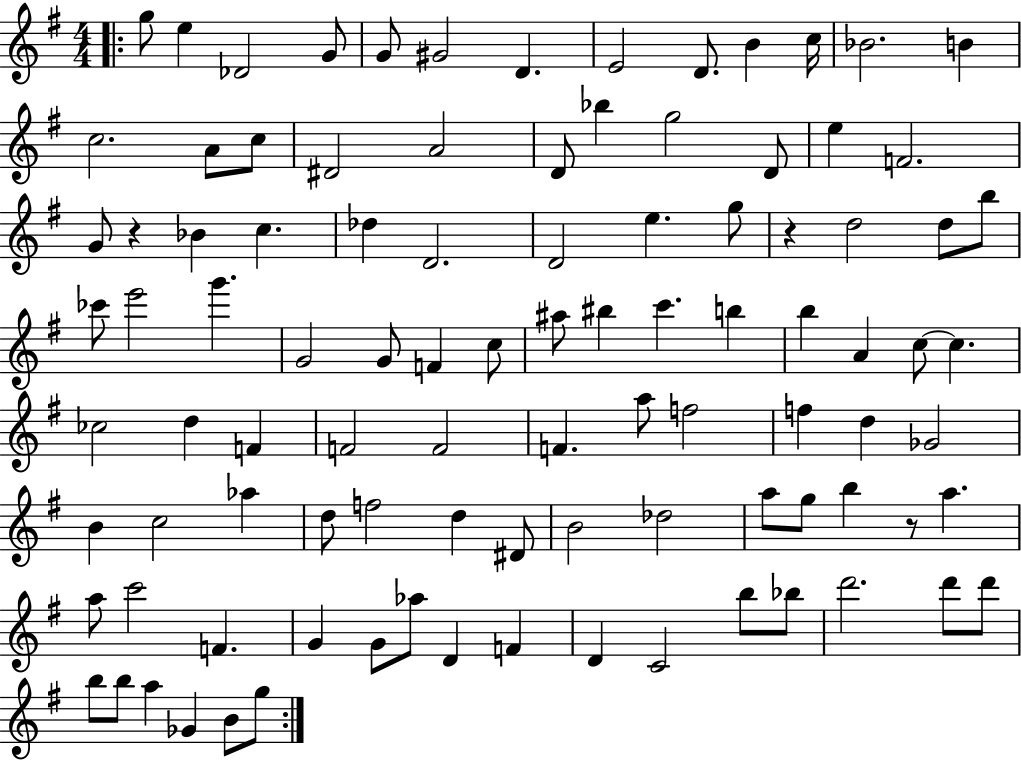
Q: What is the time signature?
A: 4/4